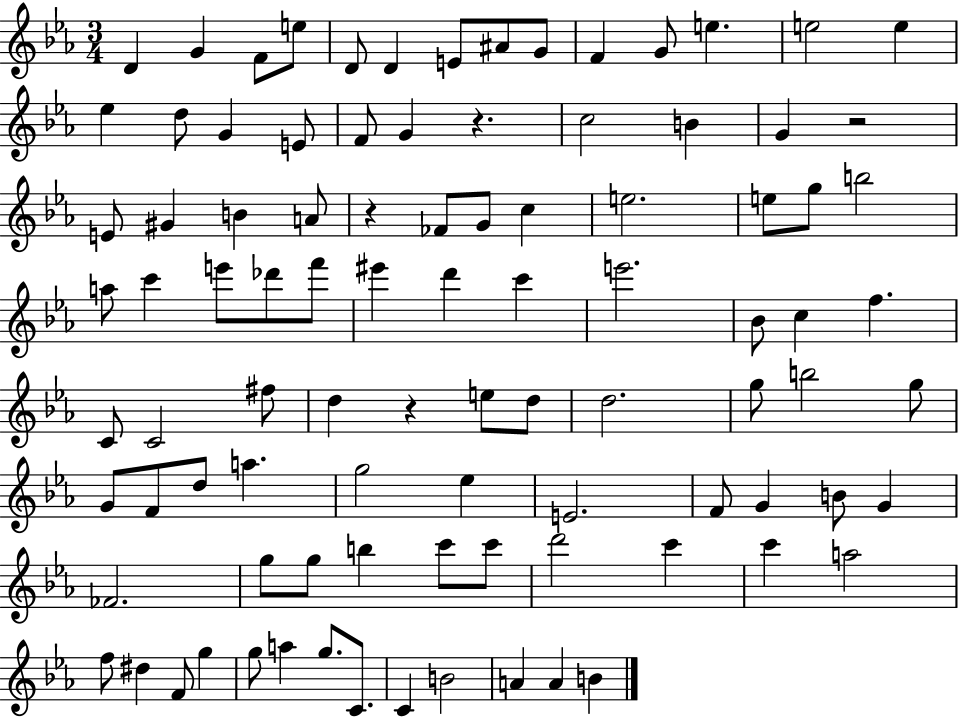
D4/q G4/q F4/e E5/e D4/e D4/q E4/e A#4/e G4/e F4/q G4/e E5/q. E5/h E5/q Eb5/q D5/e G4/q E4/e F4/e G4/q R/q. C5/h B4/q G4/q R/h E4/e G#4/q B4/q A4/e R/q Fb4/e G4/e C5/q E5/h. E5/e G5/e B5/h A5/e C6/q E6/e Db6/e F6/e E#6/q D6/q C6/q E6/h. Bb4/e C5/q F5/q. C4/e C4/h F#5/e D5/q R/q E5/e D5/e D5/h. G5/e B5/h G5/e G4/e F4/e D5/e A5/q. G5/h Eb5/q E4/h. F4/e G4/q B4/e G4/q Fb4/h. G5/e G5/e B5/q C6/e C6/e D6/h C6/q C6/q A5/h F5/e D#5/q F4/e G5/q G5/e A5/q G5/e. C4/e. C4/q B4/h A4/q A4/q B4/q